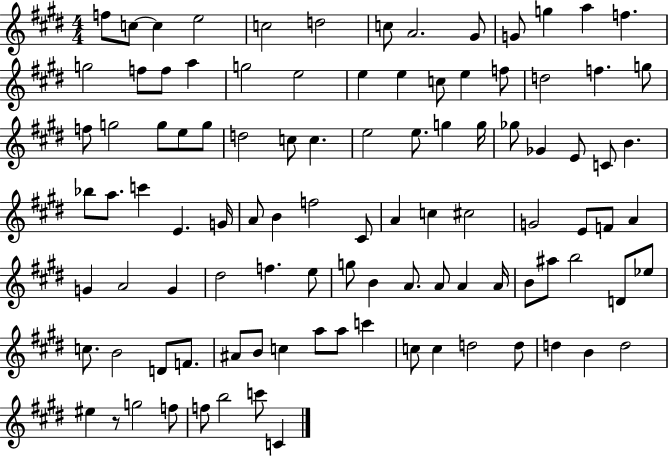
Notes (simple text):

F5/e C5/e C5/q E5/h C5/h D5/h C5/e A4/h. G#4/e G4/e G5/q A5/q F5/q. G5/h F5/e F5/e A5/q G5/h E5/h E5/q E5/q C5/e E5/q F5/e D5/h F5/q. G5/e F5/e G5/h G5/e E5/e G5/e D5/h C5/e C5/q. E5/h E5/e. G5/q G5/s Gb5/e Gb4/q E4/e C4/e B4/q. Bb5/e A5/e. C6/q E4/q. G4/s A4/e B4/q F5/h C#4/e A4/q C5/q C#5/h G4/h E4/e F4/e A4/q G4/q A4/h G4/q D#5/h F5/q. E5/e G5/e B4/q A4/e. A4/e A4/q A4/s B4/e A#5/e B5/h D4/e Eb5/e C5/e. B4/h D4/e F4/e. A#4/e B4/e C5/q A5/e A5/e C6/q C5/e C5/q D5/h D5/e D5/q B4/q D5/h E#5/q R/e G5/h F5/e F5/e B5/h C6/e C4/q